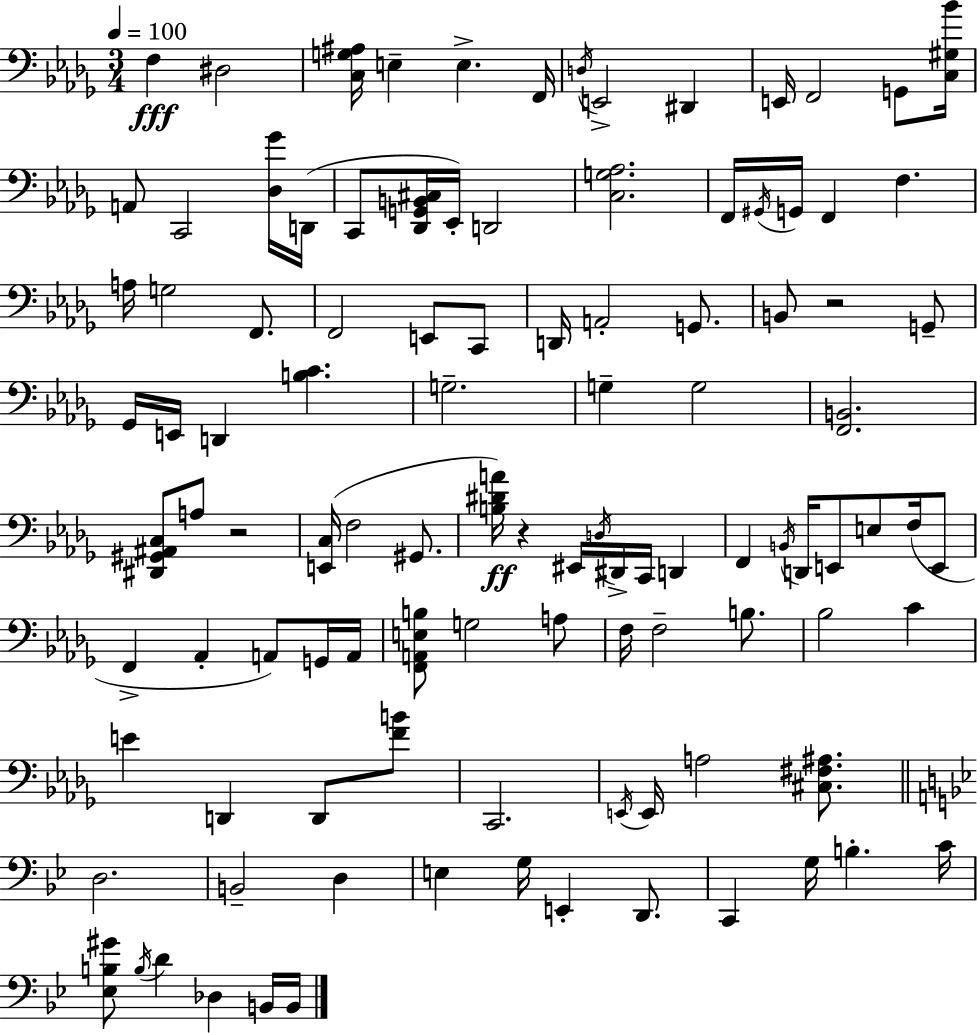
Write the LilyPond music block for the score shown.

{
  \clef bass
  \numericTimeSignature
  \time 3/4
  \key bes \minor
  \tempo 4 = 100
  f4\fff dis2 | <c g ais>16 e4-- e4.-> f,16 | \acciaccatura { d16 } e,2-> dis,4 | e,16 f,2 g,8 <c gis bes'>16 | \break a,8 c,2 <des ges'>16 d,16( | c,8 <des, g, b, cis>16 ees,16-.) d,2 | <c g aes>2. | f,16 \acciaccatura { gis,16 } g,16 f,4 f4. | \break a16 g2 f,8. | f,2 e,8 c,8 | d,16 a,2-. g,8. | b,8 r2 g,8-- | \break ges,16 e,16 d,4 <b c'>4. | g2.-- | g4-- g2 | <f, b,>2. | \break <dis, gis, ais, c>8 a8 r2 | <e, c>16( f2 gis,8. | <b dis' a'>16\ff) r4 eis,16 \acciaccatura { d16 } dis,16-> c,16 d,4 | f,4 \acciaccatura { b,16 } d,16 e,8 e8 f16( e,8 | \break f,4-> aes,4-. a,8) g,16 a,16 | <f, a, e b>8 g2 a8 | f16 f2-- b8. | bes2 c'4 | \break e'4 d,4 d,8 <f' b'>8 | c,2. | \acciaccatura { e,16 } e,16 a2 <cis fis ais>8. | \bar "||" \break \key bes \major d2. | b,2-- d4 | e4 g16 e,4-. d,8. | c,4 g16 b4.-. c'16 | \break <ees b gis'>8 \acciaccatura { b16 } d'4 des4 b,16 b,16 | \bar "|."
}